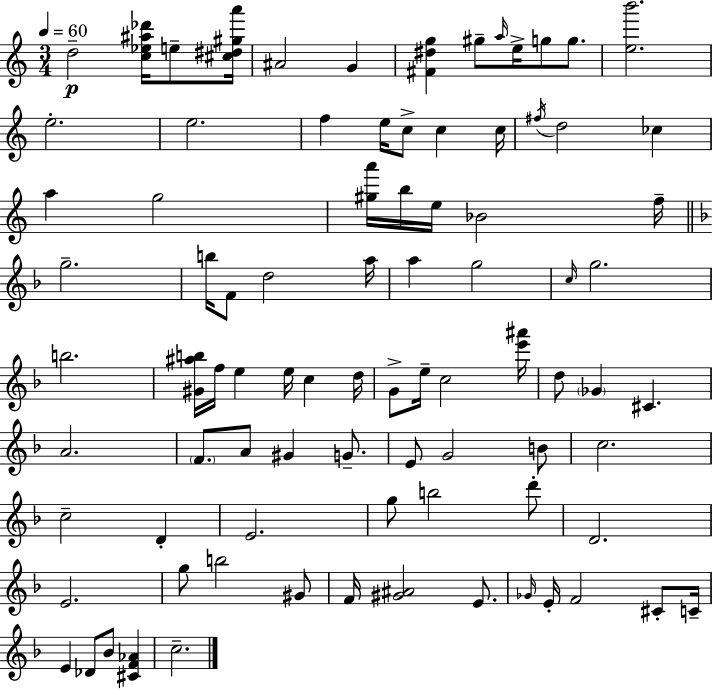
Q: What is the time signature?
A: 3/4